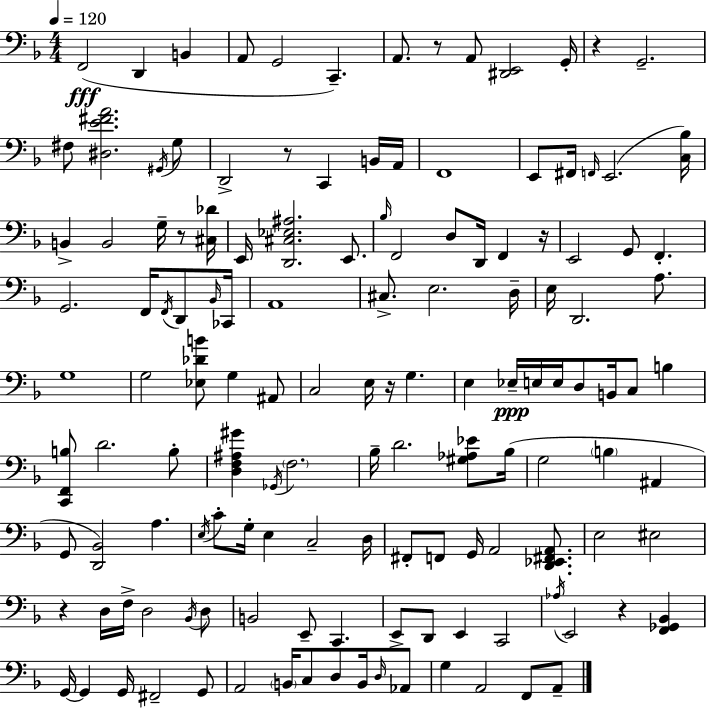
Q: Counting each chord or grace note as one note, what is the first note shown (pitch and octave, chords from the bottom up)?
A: F2